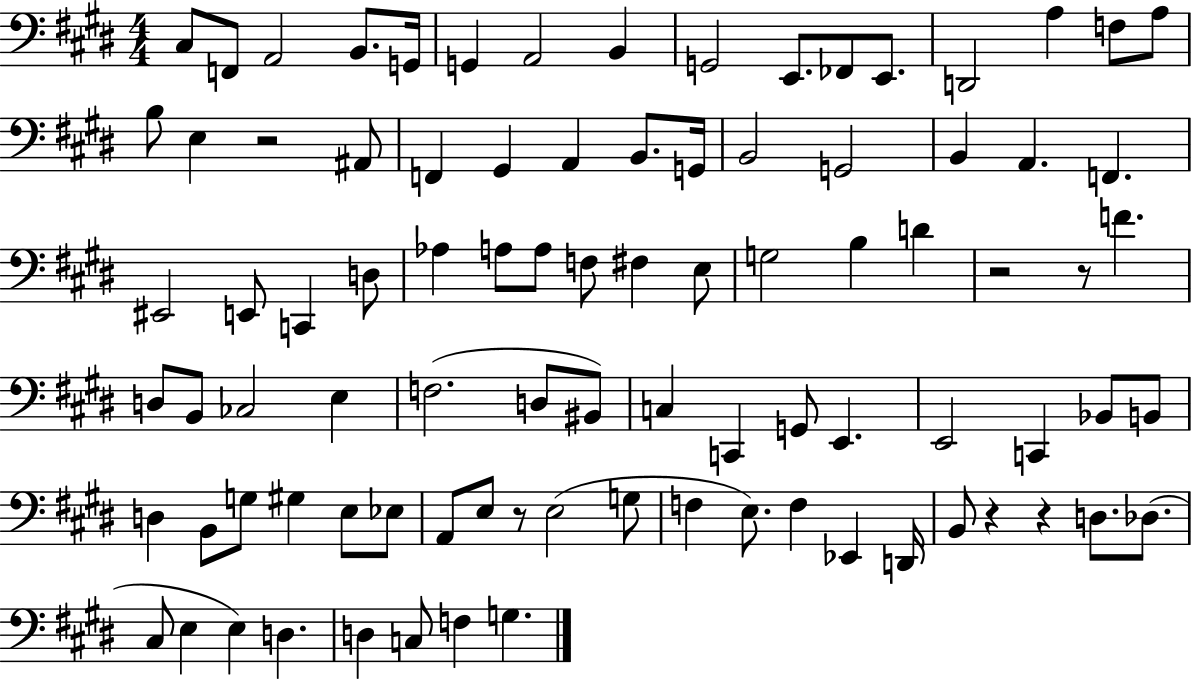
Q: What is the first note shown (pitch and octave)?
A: C#3